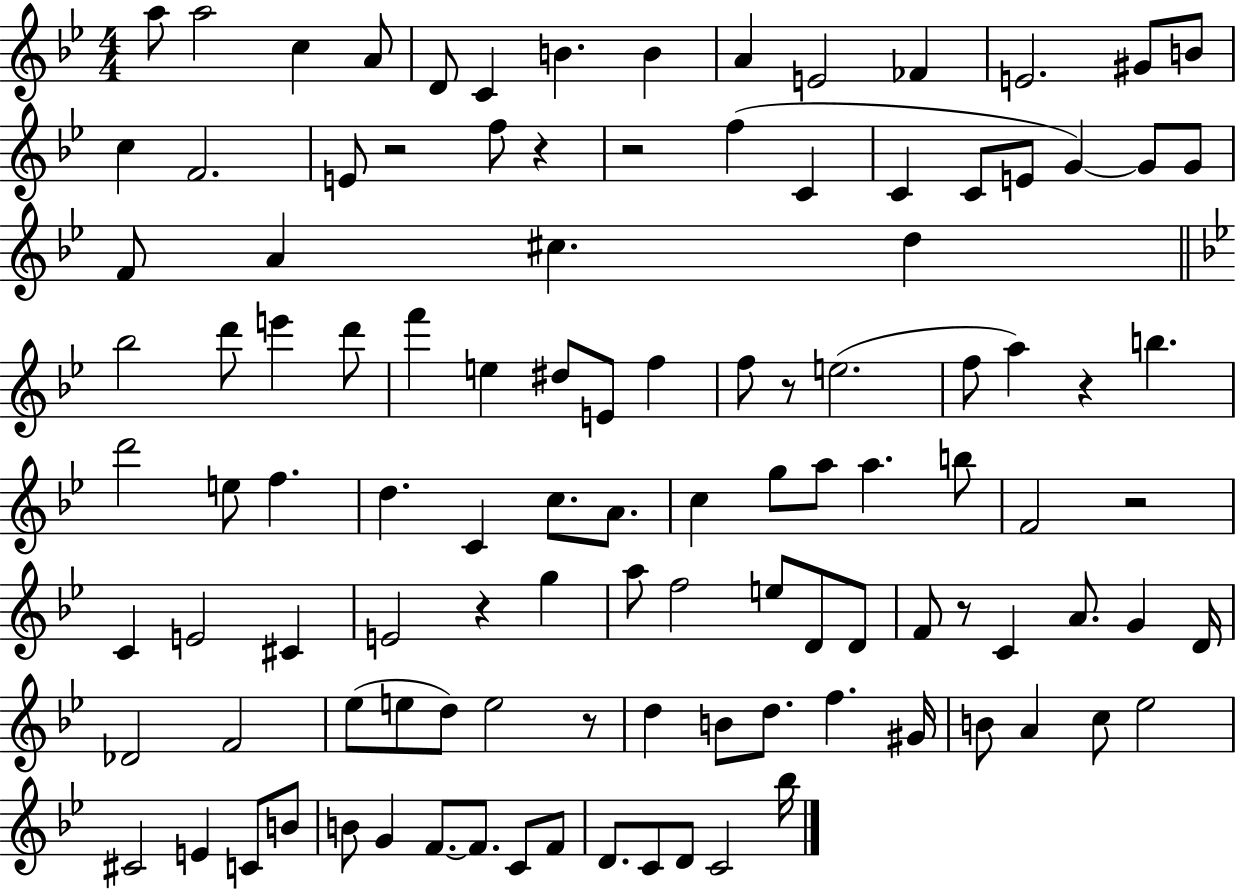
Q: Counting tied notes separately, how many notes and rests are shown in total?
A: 111